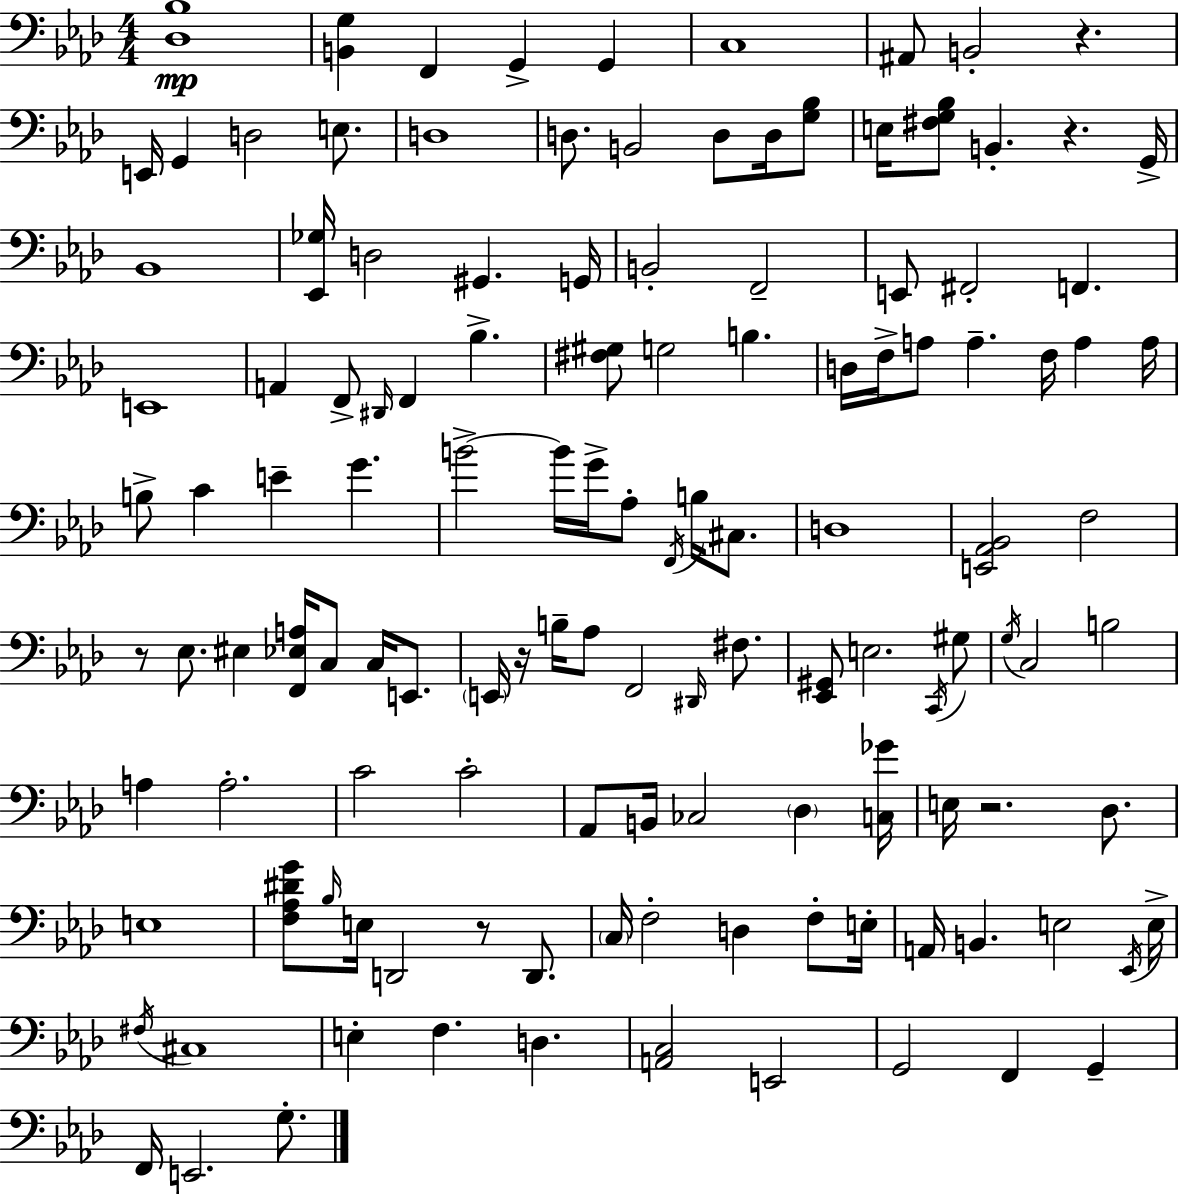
{
  \clef bass
  \numericTimeSignature
  \time 4/4
  \key f \minor
  <des bes>1\mp | <b, g>4 f,4 g,4-> g,4 | c1 | ais,8 b,2-. r4. | \break e,16 g,4 d2 e8. | d1 | d8. b,2 d8 d16 <g bes>8 | e16 <fis g bes>8 b,4.-. r4. g,16-> | \break bes,1 | <ees, ges>16 d2 gis,4. g,16 | b,2-. f,2-- | e,8 fis,2-. f,4. | \break e,1 | a,4 f,8-> \grace { dis,16 } f,4 bes4.-> | <fis gis>8 g2 b4. | d16 f16-> a8 a4.-- f16 a4 a16 | \break b8-> c'4 e'4-- g'4. | b'2->~ b'16 g'16-> aes8-. \acciaccatura { f,16 } b16 cis8. | d1 | <e, aes, bes,>2 f2 | \break r8 ees8. eis4 <f, ees a>16 c8 c16 e,8. | \parenthesize e,16 r16 b16-- aes8 f,2 \grace { dis,16 } fis8. | <ees, gis,>8 e2. \acciaccatura { c,16 } gis8 | \acciaccatura { g16 } c2 b2 | \break a4 a2.-. | c'2 c'2-. | aes,8 b,16 ces2 \parenthesize des4 <c ges'>16 | e16 r2. des8. | \break e1 | <f aes dis' g'>8 \grace { bes16 } e16 d,2 r8 d,8. | \parenthesize c16 f2-. d4 f8-. e16-. | a,16 b,4. e2 \acciaccatura { ees,16 } e16-> | \break \acciaccatura { fis16 } cis1 | e4-. f4. d4. | <a, c>2 e,2 | g,2 f,4 g,4-- | \break f,16 e,2. g8.-. | \bar "|."
}